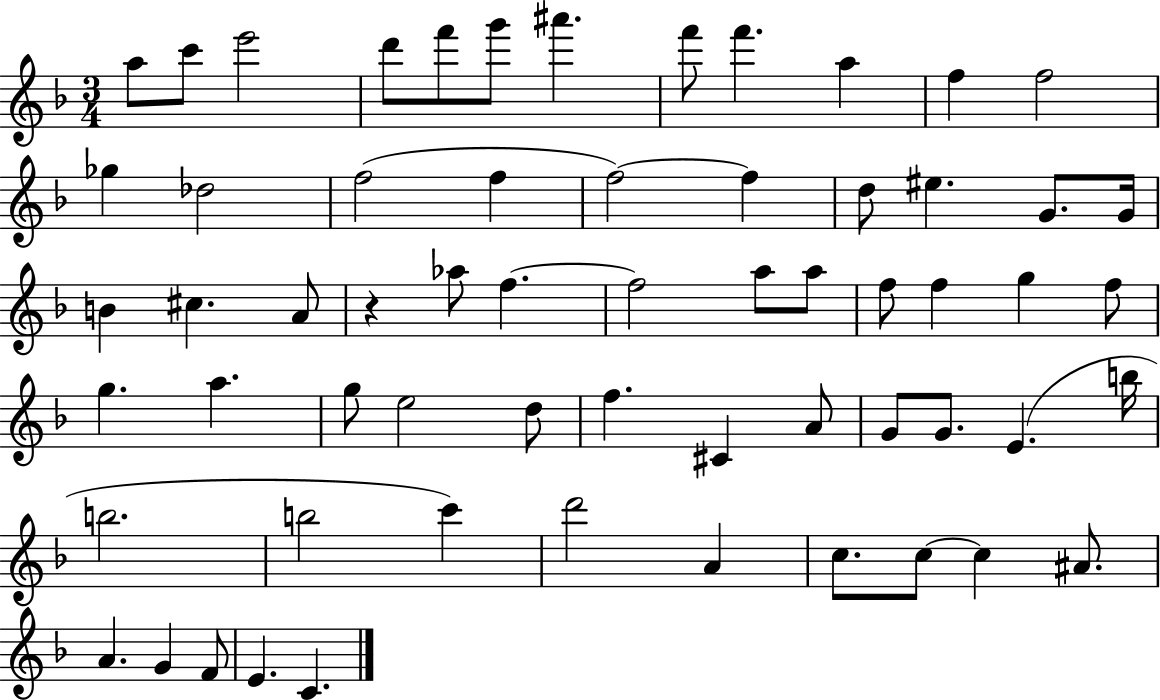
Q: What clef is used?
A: treble